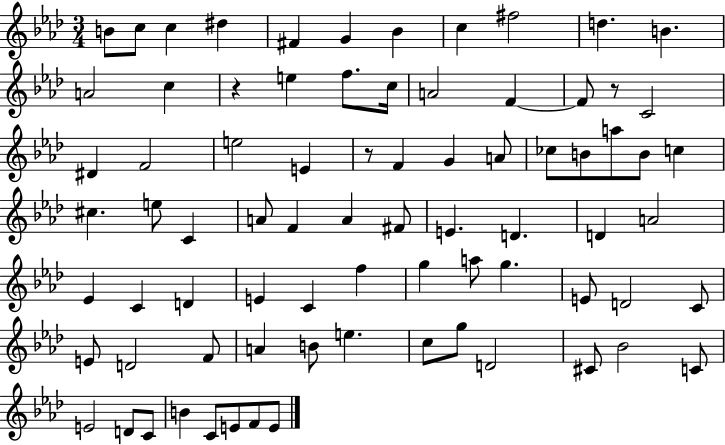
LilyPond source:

{
  \clef treble
  \numericTimeSignature
  \time 3/4
  \key aes \major
  b'8 c''8 c''4 dis''4 | fis'4 g'4 bes'4 | c''4 fis''2 | d''4. b'4. | \break a'2 c''4 | r4 e''4 f''8. c''16 | a'2 f'4~ | f'8 r8 c'2 | \break dis'4 f'2 | e''2 e'4 | r8 f'4 g'4 a'8 | ces''8 b'8 a''8 b'8 c''4 | \break cis''4. e''8 c'4 | a'8 f'4 a'4 fis'8 | e'4. d'4. | d'4 a'2 | \break ees'4 c'4 d'4 | e'4 c'4 f''4 | g''4 a''8 g''4. | e'8 d'2 c'8 | \break e'8 d'2 f'8 | a'4 b'8 e''4. | c''8 g''8 d'2 | cis'8 bes'2 c'8 | \break e'2 d'8 c'8 | b'4 c'8 e'8 f'8 e'8 | \bar "|."
}